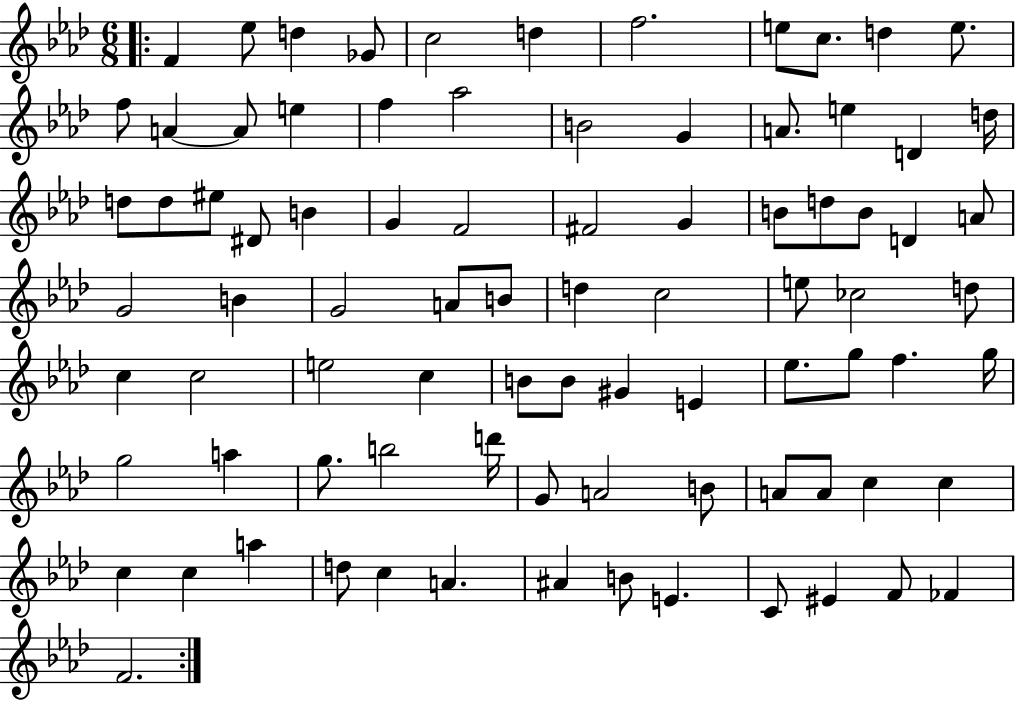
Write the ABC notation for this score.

X:1
T:
M:6/8
L:1/8
K:Ab
|: F2 e =d2 _G | c4 =d2 | f6 | =e c3/2 =d2 =e3/2 |
f =A2- =A =e2 | f2 a4 | =B4 G2 | =A3/2 =e2 =D2 =d/2 |
=d =d ^e ^D =B2 | G2 F4 | ^F4 G2 | =B =d =B =D2 =A |
G4 =B2 | G4 =A =B | =d2 c4 | =e _c4 =d |
c2 c4 | =e4 c2 | =B =B ^G2 =E2 | e3/2 g f3 g/2 |
g4 =a2 | g3/2 =b4 =d'/2 | G =A4 =B | =A =A c2 c2 |
c2 c2 =a2 | =d c2 =A3 | ^A2 =B =E3 | C ^E2 F _F2 |
F6 :|